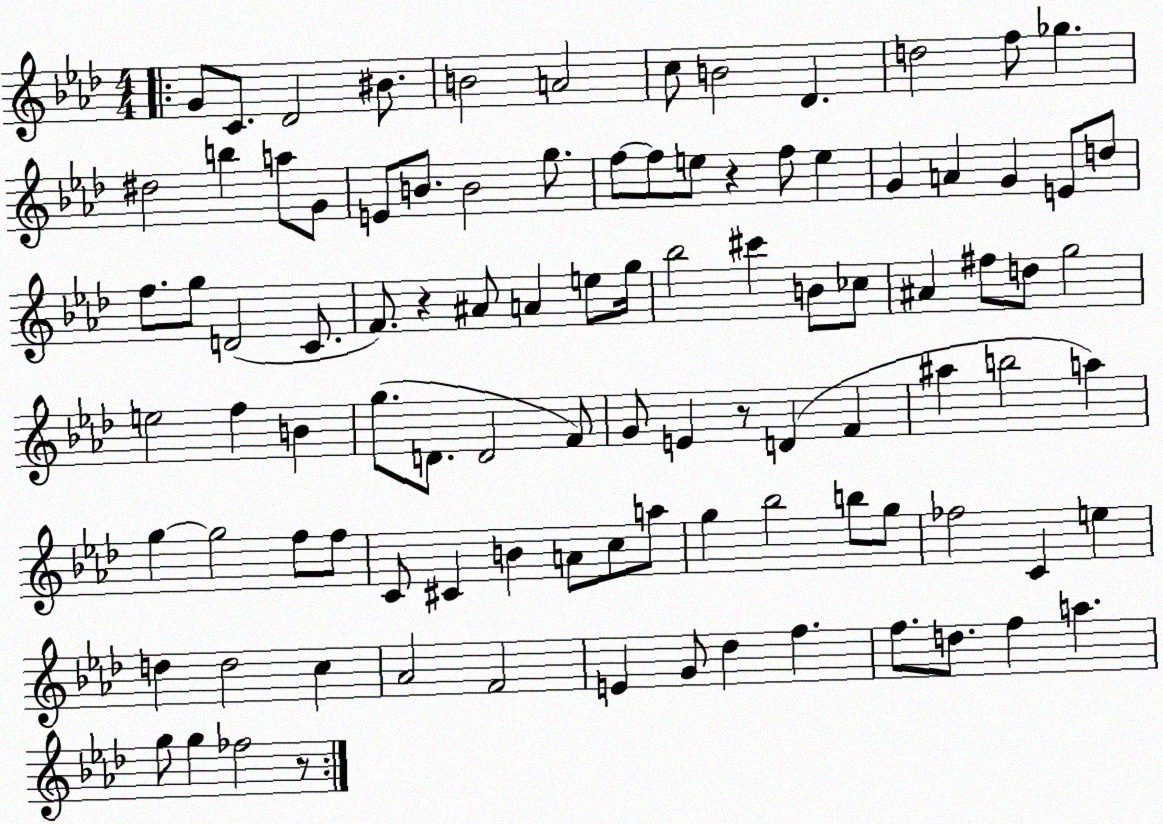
X:1
T:
M:4/4
L:1/8
K:Ab
|: G C3/2 D4 ^B3/2 | =B4 =A4 | c =B4 D3 | =d4 f _g3 |
^d4 =b2 =a G | =E =B3/2 =B4 g3/2 | f- f =e z2 f =e2 | G2 =A2 G2 =E =d |
f3/2 g (=D4 C3/2 | F3/2) z2 ^A =A2 =e g/2 | b4 ^c'2 =B _c | ^A2 ^f =d g4 |
=e4 f2 =B2 | (g3/2 =D3/2 =D4 F) | G =E2 z (=D2 F2 | ^a2 =b4 =a2) |
g2- g4 f f | C ^C2 =B2 =A =c =a | g2 b4 =b g | _f4 C2 =e2 |
=d2 =d4 c2 | A4 F4 | =E2 G d2 f3 | f3/2 =d3/2 f2 =a3 |
g g2 _f4 z :|